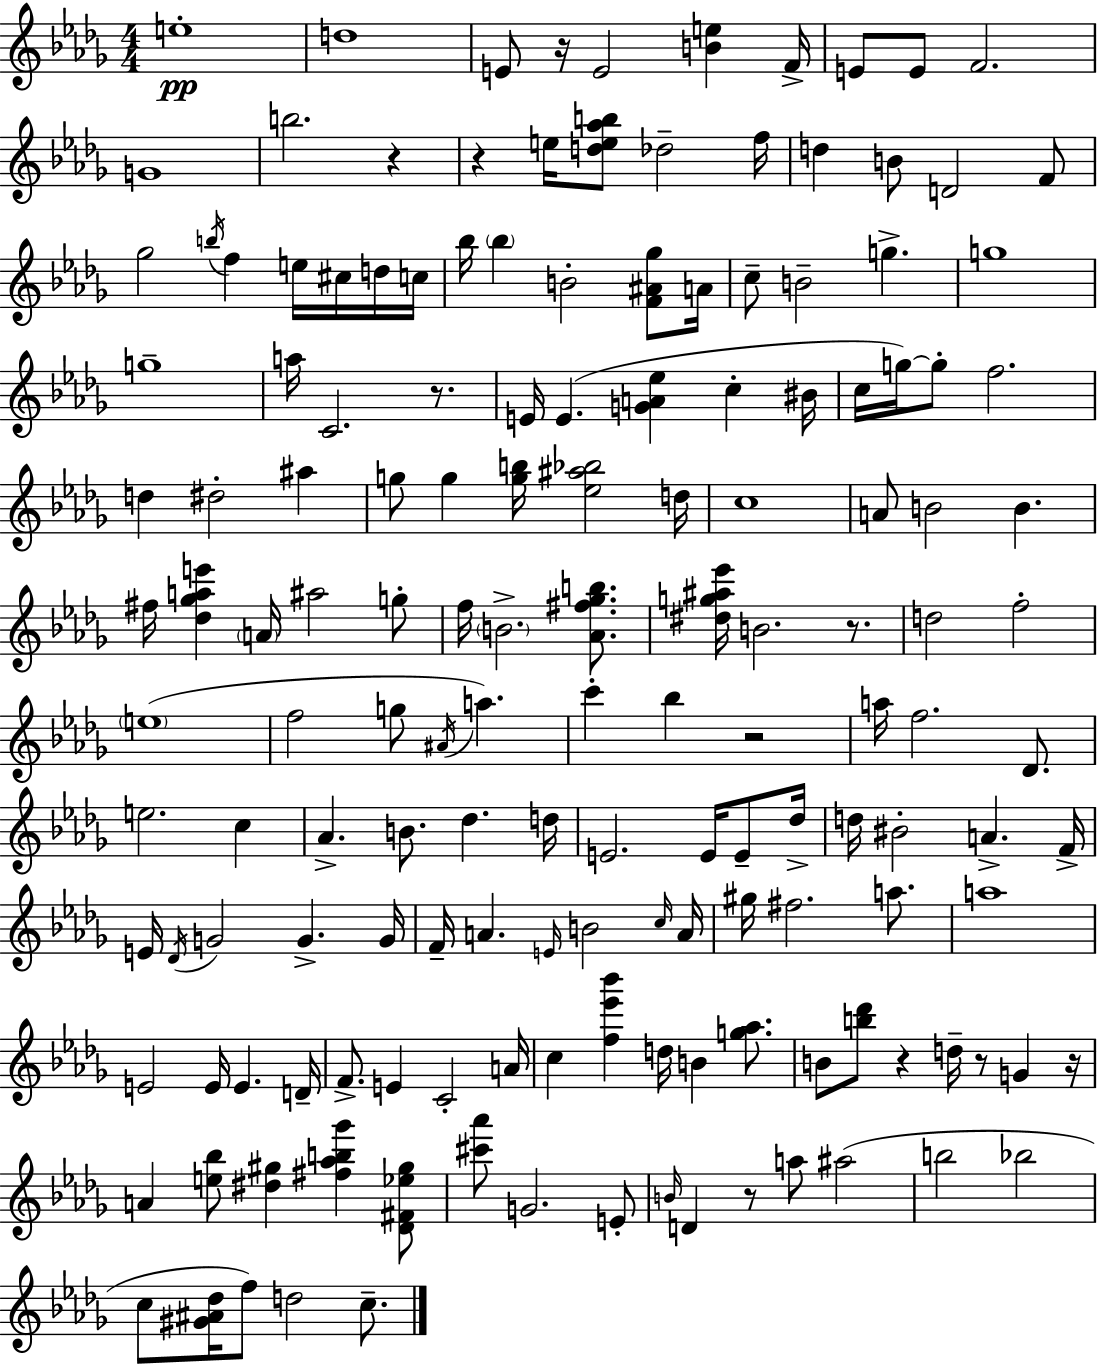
X:1
T:
M:4/4
L:1/8
K:Bbm
!pp!.=e8 | =d8 | =E z/2 =E4 [=B=e]2 !accent!F/2 | =E =E F6 |
=G8 | =b6 z2 | z2 =e/2 [=d=ea=b] !tenuto!_d4 f/2 | =d2 =B =D4 F |
g4 {/=b/2} f2 =e/2 ^c/2 =d/2 =c/2 | b/2 b2 .=B4 [F^Ag] =A/2 | !tenuto!c !tenuto!=B4 !accent!=g3 | =g8 |
!tenuto!=g8 | =a/2 C6 z3/2 | =E/2 (=E3 [=G=A_e]2 .c2 ^B/2 | c/2 =g/2-) .=g f6 |
=d2 .^d4 ^a2 | =g =g2 [=g=b]/2 [e^a_b]4 =d/2 | c8 | =A =B4 =B3 |
^f/2 [dg=a=e']2 =A/2 ^a4 .=g | f/2 !accent!=B6 [A^fg=b]3/2 | [^d=g^ae']/2 =B6 z3/2 | =d4 .f4 |
(=e8 | f4 =g {/^A/2} =a3) | .c'2 b2 z4 | =a/2 f6 D3/2 |
=e6 c2 | !accent!A3 =B3/2 d3 =d/2 | =E6 =E/2 !tenuto!=E !accent!d/2 | =d/2 .^B4 !accent!=A3 !accent!F/2 |
=E/2 {/D/2} =G4 !accent!=G3 =G/2 | !tenuto!F/2 =A3 {=E/2} =B4 {c/2} =A/2 | ^g/2 ^f6 =a3/2 | =a8 |
=E4 =E/2 =E3 !tenuto!=D/2 | !accent!F3/2 =E2 .C4 =A/2 | c2 [fe'b']2 =d/2 =B2 [=ga]3/2 | =B [=bd'] z2 !tenuto!=d/2 z =G2 z/2 |
=A2 [=eb] [^d^g]2 [^f_a=b_g']2 [_D^F_e^g] | [^c'a'] =G6 .=E | {=B/2} =D2 z =a (^a4 | =b4 _b4 |
c [^G^Ad]/2 f) =d4 !tenuto!c3/2 |]